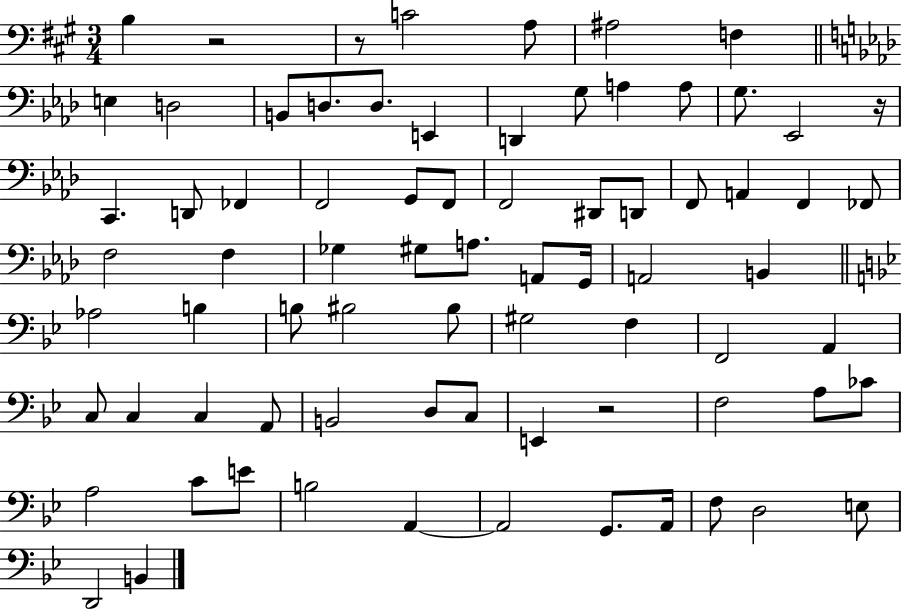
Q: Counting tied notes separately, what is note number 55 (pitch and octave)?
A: C3